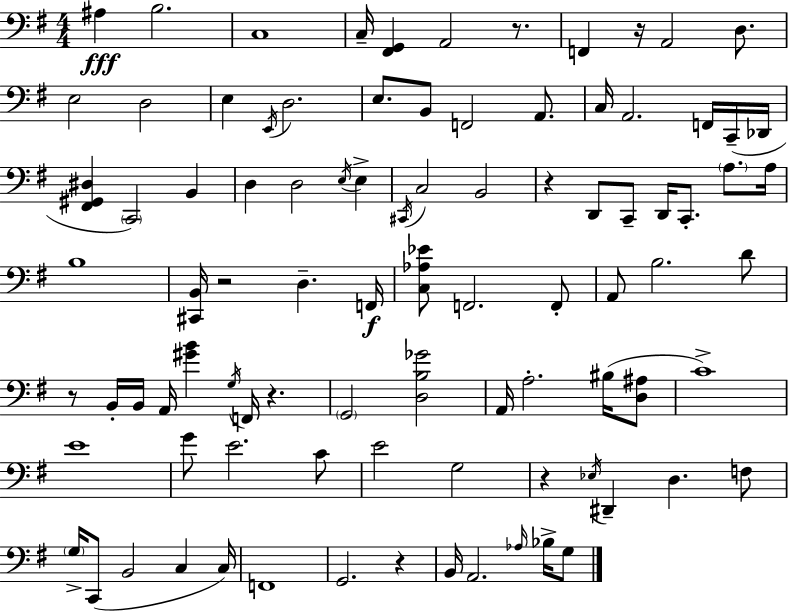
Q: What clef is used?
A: bass